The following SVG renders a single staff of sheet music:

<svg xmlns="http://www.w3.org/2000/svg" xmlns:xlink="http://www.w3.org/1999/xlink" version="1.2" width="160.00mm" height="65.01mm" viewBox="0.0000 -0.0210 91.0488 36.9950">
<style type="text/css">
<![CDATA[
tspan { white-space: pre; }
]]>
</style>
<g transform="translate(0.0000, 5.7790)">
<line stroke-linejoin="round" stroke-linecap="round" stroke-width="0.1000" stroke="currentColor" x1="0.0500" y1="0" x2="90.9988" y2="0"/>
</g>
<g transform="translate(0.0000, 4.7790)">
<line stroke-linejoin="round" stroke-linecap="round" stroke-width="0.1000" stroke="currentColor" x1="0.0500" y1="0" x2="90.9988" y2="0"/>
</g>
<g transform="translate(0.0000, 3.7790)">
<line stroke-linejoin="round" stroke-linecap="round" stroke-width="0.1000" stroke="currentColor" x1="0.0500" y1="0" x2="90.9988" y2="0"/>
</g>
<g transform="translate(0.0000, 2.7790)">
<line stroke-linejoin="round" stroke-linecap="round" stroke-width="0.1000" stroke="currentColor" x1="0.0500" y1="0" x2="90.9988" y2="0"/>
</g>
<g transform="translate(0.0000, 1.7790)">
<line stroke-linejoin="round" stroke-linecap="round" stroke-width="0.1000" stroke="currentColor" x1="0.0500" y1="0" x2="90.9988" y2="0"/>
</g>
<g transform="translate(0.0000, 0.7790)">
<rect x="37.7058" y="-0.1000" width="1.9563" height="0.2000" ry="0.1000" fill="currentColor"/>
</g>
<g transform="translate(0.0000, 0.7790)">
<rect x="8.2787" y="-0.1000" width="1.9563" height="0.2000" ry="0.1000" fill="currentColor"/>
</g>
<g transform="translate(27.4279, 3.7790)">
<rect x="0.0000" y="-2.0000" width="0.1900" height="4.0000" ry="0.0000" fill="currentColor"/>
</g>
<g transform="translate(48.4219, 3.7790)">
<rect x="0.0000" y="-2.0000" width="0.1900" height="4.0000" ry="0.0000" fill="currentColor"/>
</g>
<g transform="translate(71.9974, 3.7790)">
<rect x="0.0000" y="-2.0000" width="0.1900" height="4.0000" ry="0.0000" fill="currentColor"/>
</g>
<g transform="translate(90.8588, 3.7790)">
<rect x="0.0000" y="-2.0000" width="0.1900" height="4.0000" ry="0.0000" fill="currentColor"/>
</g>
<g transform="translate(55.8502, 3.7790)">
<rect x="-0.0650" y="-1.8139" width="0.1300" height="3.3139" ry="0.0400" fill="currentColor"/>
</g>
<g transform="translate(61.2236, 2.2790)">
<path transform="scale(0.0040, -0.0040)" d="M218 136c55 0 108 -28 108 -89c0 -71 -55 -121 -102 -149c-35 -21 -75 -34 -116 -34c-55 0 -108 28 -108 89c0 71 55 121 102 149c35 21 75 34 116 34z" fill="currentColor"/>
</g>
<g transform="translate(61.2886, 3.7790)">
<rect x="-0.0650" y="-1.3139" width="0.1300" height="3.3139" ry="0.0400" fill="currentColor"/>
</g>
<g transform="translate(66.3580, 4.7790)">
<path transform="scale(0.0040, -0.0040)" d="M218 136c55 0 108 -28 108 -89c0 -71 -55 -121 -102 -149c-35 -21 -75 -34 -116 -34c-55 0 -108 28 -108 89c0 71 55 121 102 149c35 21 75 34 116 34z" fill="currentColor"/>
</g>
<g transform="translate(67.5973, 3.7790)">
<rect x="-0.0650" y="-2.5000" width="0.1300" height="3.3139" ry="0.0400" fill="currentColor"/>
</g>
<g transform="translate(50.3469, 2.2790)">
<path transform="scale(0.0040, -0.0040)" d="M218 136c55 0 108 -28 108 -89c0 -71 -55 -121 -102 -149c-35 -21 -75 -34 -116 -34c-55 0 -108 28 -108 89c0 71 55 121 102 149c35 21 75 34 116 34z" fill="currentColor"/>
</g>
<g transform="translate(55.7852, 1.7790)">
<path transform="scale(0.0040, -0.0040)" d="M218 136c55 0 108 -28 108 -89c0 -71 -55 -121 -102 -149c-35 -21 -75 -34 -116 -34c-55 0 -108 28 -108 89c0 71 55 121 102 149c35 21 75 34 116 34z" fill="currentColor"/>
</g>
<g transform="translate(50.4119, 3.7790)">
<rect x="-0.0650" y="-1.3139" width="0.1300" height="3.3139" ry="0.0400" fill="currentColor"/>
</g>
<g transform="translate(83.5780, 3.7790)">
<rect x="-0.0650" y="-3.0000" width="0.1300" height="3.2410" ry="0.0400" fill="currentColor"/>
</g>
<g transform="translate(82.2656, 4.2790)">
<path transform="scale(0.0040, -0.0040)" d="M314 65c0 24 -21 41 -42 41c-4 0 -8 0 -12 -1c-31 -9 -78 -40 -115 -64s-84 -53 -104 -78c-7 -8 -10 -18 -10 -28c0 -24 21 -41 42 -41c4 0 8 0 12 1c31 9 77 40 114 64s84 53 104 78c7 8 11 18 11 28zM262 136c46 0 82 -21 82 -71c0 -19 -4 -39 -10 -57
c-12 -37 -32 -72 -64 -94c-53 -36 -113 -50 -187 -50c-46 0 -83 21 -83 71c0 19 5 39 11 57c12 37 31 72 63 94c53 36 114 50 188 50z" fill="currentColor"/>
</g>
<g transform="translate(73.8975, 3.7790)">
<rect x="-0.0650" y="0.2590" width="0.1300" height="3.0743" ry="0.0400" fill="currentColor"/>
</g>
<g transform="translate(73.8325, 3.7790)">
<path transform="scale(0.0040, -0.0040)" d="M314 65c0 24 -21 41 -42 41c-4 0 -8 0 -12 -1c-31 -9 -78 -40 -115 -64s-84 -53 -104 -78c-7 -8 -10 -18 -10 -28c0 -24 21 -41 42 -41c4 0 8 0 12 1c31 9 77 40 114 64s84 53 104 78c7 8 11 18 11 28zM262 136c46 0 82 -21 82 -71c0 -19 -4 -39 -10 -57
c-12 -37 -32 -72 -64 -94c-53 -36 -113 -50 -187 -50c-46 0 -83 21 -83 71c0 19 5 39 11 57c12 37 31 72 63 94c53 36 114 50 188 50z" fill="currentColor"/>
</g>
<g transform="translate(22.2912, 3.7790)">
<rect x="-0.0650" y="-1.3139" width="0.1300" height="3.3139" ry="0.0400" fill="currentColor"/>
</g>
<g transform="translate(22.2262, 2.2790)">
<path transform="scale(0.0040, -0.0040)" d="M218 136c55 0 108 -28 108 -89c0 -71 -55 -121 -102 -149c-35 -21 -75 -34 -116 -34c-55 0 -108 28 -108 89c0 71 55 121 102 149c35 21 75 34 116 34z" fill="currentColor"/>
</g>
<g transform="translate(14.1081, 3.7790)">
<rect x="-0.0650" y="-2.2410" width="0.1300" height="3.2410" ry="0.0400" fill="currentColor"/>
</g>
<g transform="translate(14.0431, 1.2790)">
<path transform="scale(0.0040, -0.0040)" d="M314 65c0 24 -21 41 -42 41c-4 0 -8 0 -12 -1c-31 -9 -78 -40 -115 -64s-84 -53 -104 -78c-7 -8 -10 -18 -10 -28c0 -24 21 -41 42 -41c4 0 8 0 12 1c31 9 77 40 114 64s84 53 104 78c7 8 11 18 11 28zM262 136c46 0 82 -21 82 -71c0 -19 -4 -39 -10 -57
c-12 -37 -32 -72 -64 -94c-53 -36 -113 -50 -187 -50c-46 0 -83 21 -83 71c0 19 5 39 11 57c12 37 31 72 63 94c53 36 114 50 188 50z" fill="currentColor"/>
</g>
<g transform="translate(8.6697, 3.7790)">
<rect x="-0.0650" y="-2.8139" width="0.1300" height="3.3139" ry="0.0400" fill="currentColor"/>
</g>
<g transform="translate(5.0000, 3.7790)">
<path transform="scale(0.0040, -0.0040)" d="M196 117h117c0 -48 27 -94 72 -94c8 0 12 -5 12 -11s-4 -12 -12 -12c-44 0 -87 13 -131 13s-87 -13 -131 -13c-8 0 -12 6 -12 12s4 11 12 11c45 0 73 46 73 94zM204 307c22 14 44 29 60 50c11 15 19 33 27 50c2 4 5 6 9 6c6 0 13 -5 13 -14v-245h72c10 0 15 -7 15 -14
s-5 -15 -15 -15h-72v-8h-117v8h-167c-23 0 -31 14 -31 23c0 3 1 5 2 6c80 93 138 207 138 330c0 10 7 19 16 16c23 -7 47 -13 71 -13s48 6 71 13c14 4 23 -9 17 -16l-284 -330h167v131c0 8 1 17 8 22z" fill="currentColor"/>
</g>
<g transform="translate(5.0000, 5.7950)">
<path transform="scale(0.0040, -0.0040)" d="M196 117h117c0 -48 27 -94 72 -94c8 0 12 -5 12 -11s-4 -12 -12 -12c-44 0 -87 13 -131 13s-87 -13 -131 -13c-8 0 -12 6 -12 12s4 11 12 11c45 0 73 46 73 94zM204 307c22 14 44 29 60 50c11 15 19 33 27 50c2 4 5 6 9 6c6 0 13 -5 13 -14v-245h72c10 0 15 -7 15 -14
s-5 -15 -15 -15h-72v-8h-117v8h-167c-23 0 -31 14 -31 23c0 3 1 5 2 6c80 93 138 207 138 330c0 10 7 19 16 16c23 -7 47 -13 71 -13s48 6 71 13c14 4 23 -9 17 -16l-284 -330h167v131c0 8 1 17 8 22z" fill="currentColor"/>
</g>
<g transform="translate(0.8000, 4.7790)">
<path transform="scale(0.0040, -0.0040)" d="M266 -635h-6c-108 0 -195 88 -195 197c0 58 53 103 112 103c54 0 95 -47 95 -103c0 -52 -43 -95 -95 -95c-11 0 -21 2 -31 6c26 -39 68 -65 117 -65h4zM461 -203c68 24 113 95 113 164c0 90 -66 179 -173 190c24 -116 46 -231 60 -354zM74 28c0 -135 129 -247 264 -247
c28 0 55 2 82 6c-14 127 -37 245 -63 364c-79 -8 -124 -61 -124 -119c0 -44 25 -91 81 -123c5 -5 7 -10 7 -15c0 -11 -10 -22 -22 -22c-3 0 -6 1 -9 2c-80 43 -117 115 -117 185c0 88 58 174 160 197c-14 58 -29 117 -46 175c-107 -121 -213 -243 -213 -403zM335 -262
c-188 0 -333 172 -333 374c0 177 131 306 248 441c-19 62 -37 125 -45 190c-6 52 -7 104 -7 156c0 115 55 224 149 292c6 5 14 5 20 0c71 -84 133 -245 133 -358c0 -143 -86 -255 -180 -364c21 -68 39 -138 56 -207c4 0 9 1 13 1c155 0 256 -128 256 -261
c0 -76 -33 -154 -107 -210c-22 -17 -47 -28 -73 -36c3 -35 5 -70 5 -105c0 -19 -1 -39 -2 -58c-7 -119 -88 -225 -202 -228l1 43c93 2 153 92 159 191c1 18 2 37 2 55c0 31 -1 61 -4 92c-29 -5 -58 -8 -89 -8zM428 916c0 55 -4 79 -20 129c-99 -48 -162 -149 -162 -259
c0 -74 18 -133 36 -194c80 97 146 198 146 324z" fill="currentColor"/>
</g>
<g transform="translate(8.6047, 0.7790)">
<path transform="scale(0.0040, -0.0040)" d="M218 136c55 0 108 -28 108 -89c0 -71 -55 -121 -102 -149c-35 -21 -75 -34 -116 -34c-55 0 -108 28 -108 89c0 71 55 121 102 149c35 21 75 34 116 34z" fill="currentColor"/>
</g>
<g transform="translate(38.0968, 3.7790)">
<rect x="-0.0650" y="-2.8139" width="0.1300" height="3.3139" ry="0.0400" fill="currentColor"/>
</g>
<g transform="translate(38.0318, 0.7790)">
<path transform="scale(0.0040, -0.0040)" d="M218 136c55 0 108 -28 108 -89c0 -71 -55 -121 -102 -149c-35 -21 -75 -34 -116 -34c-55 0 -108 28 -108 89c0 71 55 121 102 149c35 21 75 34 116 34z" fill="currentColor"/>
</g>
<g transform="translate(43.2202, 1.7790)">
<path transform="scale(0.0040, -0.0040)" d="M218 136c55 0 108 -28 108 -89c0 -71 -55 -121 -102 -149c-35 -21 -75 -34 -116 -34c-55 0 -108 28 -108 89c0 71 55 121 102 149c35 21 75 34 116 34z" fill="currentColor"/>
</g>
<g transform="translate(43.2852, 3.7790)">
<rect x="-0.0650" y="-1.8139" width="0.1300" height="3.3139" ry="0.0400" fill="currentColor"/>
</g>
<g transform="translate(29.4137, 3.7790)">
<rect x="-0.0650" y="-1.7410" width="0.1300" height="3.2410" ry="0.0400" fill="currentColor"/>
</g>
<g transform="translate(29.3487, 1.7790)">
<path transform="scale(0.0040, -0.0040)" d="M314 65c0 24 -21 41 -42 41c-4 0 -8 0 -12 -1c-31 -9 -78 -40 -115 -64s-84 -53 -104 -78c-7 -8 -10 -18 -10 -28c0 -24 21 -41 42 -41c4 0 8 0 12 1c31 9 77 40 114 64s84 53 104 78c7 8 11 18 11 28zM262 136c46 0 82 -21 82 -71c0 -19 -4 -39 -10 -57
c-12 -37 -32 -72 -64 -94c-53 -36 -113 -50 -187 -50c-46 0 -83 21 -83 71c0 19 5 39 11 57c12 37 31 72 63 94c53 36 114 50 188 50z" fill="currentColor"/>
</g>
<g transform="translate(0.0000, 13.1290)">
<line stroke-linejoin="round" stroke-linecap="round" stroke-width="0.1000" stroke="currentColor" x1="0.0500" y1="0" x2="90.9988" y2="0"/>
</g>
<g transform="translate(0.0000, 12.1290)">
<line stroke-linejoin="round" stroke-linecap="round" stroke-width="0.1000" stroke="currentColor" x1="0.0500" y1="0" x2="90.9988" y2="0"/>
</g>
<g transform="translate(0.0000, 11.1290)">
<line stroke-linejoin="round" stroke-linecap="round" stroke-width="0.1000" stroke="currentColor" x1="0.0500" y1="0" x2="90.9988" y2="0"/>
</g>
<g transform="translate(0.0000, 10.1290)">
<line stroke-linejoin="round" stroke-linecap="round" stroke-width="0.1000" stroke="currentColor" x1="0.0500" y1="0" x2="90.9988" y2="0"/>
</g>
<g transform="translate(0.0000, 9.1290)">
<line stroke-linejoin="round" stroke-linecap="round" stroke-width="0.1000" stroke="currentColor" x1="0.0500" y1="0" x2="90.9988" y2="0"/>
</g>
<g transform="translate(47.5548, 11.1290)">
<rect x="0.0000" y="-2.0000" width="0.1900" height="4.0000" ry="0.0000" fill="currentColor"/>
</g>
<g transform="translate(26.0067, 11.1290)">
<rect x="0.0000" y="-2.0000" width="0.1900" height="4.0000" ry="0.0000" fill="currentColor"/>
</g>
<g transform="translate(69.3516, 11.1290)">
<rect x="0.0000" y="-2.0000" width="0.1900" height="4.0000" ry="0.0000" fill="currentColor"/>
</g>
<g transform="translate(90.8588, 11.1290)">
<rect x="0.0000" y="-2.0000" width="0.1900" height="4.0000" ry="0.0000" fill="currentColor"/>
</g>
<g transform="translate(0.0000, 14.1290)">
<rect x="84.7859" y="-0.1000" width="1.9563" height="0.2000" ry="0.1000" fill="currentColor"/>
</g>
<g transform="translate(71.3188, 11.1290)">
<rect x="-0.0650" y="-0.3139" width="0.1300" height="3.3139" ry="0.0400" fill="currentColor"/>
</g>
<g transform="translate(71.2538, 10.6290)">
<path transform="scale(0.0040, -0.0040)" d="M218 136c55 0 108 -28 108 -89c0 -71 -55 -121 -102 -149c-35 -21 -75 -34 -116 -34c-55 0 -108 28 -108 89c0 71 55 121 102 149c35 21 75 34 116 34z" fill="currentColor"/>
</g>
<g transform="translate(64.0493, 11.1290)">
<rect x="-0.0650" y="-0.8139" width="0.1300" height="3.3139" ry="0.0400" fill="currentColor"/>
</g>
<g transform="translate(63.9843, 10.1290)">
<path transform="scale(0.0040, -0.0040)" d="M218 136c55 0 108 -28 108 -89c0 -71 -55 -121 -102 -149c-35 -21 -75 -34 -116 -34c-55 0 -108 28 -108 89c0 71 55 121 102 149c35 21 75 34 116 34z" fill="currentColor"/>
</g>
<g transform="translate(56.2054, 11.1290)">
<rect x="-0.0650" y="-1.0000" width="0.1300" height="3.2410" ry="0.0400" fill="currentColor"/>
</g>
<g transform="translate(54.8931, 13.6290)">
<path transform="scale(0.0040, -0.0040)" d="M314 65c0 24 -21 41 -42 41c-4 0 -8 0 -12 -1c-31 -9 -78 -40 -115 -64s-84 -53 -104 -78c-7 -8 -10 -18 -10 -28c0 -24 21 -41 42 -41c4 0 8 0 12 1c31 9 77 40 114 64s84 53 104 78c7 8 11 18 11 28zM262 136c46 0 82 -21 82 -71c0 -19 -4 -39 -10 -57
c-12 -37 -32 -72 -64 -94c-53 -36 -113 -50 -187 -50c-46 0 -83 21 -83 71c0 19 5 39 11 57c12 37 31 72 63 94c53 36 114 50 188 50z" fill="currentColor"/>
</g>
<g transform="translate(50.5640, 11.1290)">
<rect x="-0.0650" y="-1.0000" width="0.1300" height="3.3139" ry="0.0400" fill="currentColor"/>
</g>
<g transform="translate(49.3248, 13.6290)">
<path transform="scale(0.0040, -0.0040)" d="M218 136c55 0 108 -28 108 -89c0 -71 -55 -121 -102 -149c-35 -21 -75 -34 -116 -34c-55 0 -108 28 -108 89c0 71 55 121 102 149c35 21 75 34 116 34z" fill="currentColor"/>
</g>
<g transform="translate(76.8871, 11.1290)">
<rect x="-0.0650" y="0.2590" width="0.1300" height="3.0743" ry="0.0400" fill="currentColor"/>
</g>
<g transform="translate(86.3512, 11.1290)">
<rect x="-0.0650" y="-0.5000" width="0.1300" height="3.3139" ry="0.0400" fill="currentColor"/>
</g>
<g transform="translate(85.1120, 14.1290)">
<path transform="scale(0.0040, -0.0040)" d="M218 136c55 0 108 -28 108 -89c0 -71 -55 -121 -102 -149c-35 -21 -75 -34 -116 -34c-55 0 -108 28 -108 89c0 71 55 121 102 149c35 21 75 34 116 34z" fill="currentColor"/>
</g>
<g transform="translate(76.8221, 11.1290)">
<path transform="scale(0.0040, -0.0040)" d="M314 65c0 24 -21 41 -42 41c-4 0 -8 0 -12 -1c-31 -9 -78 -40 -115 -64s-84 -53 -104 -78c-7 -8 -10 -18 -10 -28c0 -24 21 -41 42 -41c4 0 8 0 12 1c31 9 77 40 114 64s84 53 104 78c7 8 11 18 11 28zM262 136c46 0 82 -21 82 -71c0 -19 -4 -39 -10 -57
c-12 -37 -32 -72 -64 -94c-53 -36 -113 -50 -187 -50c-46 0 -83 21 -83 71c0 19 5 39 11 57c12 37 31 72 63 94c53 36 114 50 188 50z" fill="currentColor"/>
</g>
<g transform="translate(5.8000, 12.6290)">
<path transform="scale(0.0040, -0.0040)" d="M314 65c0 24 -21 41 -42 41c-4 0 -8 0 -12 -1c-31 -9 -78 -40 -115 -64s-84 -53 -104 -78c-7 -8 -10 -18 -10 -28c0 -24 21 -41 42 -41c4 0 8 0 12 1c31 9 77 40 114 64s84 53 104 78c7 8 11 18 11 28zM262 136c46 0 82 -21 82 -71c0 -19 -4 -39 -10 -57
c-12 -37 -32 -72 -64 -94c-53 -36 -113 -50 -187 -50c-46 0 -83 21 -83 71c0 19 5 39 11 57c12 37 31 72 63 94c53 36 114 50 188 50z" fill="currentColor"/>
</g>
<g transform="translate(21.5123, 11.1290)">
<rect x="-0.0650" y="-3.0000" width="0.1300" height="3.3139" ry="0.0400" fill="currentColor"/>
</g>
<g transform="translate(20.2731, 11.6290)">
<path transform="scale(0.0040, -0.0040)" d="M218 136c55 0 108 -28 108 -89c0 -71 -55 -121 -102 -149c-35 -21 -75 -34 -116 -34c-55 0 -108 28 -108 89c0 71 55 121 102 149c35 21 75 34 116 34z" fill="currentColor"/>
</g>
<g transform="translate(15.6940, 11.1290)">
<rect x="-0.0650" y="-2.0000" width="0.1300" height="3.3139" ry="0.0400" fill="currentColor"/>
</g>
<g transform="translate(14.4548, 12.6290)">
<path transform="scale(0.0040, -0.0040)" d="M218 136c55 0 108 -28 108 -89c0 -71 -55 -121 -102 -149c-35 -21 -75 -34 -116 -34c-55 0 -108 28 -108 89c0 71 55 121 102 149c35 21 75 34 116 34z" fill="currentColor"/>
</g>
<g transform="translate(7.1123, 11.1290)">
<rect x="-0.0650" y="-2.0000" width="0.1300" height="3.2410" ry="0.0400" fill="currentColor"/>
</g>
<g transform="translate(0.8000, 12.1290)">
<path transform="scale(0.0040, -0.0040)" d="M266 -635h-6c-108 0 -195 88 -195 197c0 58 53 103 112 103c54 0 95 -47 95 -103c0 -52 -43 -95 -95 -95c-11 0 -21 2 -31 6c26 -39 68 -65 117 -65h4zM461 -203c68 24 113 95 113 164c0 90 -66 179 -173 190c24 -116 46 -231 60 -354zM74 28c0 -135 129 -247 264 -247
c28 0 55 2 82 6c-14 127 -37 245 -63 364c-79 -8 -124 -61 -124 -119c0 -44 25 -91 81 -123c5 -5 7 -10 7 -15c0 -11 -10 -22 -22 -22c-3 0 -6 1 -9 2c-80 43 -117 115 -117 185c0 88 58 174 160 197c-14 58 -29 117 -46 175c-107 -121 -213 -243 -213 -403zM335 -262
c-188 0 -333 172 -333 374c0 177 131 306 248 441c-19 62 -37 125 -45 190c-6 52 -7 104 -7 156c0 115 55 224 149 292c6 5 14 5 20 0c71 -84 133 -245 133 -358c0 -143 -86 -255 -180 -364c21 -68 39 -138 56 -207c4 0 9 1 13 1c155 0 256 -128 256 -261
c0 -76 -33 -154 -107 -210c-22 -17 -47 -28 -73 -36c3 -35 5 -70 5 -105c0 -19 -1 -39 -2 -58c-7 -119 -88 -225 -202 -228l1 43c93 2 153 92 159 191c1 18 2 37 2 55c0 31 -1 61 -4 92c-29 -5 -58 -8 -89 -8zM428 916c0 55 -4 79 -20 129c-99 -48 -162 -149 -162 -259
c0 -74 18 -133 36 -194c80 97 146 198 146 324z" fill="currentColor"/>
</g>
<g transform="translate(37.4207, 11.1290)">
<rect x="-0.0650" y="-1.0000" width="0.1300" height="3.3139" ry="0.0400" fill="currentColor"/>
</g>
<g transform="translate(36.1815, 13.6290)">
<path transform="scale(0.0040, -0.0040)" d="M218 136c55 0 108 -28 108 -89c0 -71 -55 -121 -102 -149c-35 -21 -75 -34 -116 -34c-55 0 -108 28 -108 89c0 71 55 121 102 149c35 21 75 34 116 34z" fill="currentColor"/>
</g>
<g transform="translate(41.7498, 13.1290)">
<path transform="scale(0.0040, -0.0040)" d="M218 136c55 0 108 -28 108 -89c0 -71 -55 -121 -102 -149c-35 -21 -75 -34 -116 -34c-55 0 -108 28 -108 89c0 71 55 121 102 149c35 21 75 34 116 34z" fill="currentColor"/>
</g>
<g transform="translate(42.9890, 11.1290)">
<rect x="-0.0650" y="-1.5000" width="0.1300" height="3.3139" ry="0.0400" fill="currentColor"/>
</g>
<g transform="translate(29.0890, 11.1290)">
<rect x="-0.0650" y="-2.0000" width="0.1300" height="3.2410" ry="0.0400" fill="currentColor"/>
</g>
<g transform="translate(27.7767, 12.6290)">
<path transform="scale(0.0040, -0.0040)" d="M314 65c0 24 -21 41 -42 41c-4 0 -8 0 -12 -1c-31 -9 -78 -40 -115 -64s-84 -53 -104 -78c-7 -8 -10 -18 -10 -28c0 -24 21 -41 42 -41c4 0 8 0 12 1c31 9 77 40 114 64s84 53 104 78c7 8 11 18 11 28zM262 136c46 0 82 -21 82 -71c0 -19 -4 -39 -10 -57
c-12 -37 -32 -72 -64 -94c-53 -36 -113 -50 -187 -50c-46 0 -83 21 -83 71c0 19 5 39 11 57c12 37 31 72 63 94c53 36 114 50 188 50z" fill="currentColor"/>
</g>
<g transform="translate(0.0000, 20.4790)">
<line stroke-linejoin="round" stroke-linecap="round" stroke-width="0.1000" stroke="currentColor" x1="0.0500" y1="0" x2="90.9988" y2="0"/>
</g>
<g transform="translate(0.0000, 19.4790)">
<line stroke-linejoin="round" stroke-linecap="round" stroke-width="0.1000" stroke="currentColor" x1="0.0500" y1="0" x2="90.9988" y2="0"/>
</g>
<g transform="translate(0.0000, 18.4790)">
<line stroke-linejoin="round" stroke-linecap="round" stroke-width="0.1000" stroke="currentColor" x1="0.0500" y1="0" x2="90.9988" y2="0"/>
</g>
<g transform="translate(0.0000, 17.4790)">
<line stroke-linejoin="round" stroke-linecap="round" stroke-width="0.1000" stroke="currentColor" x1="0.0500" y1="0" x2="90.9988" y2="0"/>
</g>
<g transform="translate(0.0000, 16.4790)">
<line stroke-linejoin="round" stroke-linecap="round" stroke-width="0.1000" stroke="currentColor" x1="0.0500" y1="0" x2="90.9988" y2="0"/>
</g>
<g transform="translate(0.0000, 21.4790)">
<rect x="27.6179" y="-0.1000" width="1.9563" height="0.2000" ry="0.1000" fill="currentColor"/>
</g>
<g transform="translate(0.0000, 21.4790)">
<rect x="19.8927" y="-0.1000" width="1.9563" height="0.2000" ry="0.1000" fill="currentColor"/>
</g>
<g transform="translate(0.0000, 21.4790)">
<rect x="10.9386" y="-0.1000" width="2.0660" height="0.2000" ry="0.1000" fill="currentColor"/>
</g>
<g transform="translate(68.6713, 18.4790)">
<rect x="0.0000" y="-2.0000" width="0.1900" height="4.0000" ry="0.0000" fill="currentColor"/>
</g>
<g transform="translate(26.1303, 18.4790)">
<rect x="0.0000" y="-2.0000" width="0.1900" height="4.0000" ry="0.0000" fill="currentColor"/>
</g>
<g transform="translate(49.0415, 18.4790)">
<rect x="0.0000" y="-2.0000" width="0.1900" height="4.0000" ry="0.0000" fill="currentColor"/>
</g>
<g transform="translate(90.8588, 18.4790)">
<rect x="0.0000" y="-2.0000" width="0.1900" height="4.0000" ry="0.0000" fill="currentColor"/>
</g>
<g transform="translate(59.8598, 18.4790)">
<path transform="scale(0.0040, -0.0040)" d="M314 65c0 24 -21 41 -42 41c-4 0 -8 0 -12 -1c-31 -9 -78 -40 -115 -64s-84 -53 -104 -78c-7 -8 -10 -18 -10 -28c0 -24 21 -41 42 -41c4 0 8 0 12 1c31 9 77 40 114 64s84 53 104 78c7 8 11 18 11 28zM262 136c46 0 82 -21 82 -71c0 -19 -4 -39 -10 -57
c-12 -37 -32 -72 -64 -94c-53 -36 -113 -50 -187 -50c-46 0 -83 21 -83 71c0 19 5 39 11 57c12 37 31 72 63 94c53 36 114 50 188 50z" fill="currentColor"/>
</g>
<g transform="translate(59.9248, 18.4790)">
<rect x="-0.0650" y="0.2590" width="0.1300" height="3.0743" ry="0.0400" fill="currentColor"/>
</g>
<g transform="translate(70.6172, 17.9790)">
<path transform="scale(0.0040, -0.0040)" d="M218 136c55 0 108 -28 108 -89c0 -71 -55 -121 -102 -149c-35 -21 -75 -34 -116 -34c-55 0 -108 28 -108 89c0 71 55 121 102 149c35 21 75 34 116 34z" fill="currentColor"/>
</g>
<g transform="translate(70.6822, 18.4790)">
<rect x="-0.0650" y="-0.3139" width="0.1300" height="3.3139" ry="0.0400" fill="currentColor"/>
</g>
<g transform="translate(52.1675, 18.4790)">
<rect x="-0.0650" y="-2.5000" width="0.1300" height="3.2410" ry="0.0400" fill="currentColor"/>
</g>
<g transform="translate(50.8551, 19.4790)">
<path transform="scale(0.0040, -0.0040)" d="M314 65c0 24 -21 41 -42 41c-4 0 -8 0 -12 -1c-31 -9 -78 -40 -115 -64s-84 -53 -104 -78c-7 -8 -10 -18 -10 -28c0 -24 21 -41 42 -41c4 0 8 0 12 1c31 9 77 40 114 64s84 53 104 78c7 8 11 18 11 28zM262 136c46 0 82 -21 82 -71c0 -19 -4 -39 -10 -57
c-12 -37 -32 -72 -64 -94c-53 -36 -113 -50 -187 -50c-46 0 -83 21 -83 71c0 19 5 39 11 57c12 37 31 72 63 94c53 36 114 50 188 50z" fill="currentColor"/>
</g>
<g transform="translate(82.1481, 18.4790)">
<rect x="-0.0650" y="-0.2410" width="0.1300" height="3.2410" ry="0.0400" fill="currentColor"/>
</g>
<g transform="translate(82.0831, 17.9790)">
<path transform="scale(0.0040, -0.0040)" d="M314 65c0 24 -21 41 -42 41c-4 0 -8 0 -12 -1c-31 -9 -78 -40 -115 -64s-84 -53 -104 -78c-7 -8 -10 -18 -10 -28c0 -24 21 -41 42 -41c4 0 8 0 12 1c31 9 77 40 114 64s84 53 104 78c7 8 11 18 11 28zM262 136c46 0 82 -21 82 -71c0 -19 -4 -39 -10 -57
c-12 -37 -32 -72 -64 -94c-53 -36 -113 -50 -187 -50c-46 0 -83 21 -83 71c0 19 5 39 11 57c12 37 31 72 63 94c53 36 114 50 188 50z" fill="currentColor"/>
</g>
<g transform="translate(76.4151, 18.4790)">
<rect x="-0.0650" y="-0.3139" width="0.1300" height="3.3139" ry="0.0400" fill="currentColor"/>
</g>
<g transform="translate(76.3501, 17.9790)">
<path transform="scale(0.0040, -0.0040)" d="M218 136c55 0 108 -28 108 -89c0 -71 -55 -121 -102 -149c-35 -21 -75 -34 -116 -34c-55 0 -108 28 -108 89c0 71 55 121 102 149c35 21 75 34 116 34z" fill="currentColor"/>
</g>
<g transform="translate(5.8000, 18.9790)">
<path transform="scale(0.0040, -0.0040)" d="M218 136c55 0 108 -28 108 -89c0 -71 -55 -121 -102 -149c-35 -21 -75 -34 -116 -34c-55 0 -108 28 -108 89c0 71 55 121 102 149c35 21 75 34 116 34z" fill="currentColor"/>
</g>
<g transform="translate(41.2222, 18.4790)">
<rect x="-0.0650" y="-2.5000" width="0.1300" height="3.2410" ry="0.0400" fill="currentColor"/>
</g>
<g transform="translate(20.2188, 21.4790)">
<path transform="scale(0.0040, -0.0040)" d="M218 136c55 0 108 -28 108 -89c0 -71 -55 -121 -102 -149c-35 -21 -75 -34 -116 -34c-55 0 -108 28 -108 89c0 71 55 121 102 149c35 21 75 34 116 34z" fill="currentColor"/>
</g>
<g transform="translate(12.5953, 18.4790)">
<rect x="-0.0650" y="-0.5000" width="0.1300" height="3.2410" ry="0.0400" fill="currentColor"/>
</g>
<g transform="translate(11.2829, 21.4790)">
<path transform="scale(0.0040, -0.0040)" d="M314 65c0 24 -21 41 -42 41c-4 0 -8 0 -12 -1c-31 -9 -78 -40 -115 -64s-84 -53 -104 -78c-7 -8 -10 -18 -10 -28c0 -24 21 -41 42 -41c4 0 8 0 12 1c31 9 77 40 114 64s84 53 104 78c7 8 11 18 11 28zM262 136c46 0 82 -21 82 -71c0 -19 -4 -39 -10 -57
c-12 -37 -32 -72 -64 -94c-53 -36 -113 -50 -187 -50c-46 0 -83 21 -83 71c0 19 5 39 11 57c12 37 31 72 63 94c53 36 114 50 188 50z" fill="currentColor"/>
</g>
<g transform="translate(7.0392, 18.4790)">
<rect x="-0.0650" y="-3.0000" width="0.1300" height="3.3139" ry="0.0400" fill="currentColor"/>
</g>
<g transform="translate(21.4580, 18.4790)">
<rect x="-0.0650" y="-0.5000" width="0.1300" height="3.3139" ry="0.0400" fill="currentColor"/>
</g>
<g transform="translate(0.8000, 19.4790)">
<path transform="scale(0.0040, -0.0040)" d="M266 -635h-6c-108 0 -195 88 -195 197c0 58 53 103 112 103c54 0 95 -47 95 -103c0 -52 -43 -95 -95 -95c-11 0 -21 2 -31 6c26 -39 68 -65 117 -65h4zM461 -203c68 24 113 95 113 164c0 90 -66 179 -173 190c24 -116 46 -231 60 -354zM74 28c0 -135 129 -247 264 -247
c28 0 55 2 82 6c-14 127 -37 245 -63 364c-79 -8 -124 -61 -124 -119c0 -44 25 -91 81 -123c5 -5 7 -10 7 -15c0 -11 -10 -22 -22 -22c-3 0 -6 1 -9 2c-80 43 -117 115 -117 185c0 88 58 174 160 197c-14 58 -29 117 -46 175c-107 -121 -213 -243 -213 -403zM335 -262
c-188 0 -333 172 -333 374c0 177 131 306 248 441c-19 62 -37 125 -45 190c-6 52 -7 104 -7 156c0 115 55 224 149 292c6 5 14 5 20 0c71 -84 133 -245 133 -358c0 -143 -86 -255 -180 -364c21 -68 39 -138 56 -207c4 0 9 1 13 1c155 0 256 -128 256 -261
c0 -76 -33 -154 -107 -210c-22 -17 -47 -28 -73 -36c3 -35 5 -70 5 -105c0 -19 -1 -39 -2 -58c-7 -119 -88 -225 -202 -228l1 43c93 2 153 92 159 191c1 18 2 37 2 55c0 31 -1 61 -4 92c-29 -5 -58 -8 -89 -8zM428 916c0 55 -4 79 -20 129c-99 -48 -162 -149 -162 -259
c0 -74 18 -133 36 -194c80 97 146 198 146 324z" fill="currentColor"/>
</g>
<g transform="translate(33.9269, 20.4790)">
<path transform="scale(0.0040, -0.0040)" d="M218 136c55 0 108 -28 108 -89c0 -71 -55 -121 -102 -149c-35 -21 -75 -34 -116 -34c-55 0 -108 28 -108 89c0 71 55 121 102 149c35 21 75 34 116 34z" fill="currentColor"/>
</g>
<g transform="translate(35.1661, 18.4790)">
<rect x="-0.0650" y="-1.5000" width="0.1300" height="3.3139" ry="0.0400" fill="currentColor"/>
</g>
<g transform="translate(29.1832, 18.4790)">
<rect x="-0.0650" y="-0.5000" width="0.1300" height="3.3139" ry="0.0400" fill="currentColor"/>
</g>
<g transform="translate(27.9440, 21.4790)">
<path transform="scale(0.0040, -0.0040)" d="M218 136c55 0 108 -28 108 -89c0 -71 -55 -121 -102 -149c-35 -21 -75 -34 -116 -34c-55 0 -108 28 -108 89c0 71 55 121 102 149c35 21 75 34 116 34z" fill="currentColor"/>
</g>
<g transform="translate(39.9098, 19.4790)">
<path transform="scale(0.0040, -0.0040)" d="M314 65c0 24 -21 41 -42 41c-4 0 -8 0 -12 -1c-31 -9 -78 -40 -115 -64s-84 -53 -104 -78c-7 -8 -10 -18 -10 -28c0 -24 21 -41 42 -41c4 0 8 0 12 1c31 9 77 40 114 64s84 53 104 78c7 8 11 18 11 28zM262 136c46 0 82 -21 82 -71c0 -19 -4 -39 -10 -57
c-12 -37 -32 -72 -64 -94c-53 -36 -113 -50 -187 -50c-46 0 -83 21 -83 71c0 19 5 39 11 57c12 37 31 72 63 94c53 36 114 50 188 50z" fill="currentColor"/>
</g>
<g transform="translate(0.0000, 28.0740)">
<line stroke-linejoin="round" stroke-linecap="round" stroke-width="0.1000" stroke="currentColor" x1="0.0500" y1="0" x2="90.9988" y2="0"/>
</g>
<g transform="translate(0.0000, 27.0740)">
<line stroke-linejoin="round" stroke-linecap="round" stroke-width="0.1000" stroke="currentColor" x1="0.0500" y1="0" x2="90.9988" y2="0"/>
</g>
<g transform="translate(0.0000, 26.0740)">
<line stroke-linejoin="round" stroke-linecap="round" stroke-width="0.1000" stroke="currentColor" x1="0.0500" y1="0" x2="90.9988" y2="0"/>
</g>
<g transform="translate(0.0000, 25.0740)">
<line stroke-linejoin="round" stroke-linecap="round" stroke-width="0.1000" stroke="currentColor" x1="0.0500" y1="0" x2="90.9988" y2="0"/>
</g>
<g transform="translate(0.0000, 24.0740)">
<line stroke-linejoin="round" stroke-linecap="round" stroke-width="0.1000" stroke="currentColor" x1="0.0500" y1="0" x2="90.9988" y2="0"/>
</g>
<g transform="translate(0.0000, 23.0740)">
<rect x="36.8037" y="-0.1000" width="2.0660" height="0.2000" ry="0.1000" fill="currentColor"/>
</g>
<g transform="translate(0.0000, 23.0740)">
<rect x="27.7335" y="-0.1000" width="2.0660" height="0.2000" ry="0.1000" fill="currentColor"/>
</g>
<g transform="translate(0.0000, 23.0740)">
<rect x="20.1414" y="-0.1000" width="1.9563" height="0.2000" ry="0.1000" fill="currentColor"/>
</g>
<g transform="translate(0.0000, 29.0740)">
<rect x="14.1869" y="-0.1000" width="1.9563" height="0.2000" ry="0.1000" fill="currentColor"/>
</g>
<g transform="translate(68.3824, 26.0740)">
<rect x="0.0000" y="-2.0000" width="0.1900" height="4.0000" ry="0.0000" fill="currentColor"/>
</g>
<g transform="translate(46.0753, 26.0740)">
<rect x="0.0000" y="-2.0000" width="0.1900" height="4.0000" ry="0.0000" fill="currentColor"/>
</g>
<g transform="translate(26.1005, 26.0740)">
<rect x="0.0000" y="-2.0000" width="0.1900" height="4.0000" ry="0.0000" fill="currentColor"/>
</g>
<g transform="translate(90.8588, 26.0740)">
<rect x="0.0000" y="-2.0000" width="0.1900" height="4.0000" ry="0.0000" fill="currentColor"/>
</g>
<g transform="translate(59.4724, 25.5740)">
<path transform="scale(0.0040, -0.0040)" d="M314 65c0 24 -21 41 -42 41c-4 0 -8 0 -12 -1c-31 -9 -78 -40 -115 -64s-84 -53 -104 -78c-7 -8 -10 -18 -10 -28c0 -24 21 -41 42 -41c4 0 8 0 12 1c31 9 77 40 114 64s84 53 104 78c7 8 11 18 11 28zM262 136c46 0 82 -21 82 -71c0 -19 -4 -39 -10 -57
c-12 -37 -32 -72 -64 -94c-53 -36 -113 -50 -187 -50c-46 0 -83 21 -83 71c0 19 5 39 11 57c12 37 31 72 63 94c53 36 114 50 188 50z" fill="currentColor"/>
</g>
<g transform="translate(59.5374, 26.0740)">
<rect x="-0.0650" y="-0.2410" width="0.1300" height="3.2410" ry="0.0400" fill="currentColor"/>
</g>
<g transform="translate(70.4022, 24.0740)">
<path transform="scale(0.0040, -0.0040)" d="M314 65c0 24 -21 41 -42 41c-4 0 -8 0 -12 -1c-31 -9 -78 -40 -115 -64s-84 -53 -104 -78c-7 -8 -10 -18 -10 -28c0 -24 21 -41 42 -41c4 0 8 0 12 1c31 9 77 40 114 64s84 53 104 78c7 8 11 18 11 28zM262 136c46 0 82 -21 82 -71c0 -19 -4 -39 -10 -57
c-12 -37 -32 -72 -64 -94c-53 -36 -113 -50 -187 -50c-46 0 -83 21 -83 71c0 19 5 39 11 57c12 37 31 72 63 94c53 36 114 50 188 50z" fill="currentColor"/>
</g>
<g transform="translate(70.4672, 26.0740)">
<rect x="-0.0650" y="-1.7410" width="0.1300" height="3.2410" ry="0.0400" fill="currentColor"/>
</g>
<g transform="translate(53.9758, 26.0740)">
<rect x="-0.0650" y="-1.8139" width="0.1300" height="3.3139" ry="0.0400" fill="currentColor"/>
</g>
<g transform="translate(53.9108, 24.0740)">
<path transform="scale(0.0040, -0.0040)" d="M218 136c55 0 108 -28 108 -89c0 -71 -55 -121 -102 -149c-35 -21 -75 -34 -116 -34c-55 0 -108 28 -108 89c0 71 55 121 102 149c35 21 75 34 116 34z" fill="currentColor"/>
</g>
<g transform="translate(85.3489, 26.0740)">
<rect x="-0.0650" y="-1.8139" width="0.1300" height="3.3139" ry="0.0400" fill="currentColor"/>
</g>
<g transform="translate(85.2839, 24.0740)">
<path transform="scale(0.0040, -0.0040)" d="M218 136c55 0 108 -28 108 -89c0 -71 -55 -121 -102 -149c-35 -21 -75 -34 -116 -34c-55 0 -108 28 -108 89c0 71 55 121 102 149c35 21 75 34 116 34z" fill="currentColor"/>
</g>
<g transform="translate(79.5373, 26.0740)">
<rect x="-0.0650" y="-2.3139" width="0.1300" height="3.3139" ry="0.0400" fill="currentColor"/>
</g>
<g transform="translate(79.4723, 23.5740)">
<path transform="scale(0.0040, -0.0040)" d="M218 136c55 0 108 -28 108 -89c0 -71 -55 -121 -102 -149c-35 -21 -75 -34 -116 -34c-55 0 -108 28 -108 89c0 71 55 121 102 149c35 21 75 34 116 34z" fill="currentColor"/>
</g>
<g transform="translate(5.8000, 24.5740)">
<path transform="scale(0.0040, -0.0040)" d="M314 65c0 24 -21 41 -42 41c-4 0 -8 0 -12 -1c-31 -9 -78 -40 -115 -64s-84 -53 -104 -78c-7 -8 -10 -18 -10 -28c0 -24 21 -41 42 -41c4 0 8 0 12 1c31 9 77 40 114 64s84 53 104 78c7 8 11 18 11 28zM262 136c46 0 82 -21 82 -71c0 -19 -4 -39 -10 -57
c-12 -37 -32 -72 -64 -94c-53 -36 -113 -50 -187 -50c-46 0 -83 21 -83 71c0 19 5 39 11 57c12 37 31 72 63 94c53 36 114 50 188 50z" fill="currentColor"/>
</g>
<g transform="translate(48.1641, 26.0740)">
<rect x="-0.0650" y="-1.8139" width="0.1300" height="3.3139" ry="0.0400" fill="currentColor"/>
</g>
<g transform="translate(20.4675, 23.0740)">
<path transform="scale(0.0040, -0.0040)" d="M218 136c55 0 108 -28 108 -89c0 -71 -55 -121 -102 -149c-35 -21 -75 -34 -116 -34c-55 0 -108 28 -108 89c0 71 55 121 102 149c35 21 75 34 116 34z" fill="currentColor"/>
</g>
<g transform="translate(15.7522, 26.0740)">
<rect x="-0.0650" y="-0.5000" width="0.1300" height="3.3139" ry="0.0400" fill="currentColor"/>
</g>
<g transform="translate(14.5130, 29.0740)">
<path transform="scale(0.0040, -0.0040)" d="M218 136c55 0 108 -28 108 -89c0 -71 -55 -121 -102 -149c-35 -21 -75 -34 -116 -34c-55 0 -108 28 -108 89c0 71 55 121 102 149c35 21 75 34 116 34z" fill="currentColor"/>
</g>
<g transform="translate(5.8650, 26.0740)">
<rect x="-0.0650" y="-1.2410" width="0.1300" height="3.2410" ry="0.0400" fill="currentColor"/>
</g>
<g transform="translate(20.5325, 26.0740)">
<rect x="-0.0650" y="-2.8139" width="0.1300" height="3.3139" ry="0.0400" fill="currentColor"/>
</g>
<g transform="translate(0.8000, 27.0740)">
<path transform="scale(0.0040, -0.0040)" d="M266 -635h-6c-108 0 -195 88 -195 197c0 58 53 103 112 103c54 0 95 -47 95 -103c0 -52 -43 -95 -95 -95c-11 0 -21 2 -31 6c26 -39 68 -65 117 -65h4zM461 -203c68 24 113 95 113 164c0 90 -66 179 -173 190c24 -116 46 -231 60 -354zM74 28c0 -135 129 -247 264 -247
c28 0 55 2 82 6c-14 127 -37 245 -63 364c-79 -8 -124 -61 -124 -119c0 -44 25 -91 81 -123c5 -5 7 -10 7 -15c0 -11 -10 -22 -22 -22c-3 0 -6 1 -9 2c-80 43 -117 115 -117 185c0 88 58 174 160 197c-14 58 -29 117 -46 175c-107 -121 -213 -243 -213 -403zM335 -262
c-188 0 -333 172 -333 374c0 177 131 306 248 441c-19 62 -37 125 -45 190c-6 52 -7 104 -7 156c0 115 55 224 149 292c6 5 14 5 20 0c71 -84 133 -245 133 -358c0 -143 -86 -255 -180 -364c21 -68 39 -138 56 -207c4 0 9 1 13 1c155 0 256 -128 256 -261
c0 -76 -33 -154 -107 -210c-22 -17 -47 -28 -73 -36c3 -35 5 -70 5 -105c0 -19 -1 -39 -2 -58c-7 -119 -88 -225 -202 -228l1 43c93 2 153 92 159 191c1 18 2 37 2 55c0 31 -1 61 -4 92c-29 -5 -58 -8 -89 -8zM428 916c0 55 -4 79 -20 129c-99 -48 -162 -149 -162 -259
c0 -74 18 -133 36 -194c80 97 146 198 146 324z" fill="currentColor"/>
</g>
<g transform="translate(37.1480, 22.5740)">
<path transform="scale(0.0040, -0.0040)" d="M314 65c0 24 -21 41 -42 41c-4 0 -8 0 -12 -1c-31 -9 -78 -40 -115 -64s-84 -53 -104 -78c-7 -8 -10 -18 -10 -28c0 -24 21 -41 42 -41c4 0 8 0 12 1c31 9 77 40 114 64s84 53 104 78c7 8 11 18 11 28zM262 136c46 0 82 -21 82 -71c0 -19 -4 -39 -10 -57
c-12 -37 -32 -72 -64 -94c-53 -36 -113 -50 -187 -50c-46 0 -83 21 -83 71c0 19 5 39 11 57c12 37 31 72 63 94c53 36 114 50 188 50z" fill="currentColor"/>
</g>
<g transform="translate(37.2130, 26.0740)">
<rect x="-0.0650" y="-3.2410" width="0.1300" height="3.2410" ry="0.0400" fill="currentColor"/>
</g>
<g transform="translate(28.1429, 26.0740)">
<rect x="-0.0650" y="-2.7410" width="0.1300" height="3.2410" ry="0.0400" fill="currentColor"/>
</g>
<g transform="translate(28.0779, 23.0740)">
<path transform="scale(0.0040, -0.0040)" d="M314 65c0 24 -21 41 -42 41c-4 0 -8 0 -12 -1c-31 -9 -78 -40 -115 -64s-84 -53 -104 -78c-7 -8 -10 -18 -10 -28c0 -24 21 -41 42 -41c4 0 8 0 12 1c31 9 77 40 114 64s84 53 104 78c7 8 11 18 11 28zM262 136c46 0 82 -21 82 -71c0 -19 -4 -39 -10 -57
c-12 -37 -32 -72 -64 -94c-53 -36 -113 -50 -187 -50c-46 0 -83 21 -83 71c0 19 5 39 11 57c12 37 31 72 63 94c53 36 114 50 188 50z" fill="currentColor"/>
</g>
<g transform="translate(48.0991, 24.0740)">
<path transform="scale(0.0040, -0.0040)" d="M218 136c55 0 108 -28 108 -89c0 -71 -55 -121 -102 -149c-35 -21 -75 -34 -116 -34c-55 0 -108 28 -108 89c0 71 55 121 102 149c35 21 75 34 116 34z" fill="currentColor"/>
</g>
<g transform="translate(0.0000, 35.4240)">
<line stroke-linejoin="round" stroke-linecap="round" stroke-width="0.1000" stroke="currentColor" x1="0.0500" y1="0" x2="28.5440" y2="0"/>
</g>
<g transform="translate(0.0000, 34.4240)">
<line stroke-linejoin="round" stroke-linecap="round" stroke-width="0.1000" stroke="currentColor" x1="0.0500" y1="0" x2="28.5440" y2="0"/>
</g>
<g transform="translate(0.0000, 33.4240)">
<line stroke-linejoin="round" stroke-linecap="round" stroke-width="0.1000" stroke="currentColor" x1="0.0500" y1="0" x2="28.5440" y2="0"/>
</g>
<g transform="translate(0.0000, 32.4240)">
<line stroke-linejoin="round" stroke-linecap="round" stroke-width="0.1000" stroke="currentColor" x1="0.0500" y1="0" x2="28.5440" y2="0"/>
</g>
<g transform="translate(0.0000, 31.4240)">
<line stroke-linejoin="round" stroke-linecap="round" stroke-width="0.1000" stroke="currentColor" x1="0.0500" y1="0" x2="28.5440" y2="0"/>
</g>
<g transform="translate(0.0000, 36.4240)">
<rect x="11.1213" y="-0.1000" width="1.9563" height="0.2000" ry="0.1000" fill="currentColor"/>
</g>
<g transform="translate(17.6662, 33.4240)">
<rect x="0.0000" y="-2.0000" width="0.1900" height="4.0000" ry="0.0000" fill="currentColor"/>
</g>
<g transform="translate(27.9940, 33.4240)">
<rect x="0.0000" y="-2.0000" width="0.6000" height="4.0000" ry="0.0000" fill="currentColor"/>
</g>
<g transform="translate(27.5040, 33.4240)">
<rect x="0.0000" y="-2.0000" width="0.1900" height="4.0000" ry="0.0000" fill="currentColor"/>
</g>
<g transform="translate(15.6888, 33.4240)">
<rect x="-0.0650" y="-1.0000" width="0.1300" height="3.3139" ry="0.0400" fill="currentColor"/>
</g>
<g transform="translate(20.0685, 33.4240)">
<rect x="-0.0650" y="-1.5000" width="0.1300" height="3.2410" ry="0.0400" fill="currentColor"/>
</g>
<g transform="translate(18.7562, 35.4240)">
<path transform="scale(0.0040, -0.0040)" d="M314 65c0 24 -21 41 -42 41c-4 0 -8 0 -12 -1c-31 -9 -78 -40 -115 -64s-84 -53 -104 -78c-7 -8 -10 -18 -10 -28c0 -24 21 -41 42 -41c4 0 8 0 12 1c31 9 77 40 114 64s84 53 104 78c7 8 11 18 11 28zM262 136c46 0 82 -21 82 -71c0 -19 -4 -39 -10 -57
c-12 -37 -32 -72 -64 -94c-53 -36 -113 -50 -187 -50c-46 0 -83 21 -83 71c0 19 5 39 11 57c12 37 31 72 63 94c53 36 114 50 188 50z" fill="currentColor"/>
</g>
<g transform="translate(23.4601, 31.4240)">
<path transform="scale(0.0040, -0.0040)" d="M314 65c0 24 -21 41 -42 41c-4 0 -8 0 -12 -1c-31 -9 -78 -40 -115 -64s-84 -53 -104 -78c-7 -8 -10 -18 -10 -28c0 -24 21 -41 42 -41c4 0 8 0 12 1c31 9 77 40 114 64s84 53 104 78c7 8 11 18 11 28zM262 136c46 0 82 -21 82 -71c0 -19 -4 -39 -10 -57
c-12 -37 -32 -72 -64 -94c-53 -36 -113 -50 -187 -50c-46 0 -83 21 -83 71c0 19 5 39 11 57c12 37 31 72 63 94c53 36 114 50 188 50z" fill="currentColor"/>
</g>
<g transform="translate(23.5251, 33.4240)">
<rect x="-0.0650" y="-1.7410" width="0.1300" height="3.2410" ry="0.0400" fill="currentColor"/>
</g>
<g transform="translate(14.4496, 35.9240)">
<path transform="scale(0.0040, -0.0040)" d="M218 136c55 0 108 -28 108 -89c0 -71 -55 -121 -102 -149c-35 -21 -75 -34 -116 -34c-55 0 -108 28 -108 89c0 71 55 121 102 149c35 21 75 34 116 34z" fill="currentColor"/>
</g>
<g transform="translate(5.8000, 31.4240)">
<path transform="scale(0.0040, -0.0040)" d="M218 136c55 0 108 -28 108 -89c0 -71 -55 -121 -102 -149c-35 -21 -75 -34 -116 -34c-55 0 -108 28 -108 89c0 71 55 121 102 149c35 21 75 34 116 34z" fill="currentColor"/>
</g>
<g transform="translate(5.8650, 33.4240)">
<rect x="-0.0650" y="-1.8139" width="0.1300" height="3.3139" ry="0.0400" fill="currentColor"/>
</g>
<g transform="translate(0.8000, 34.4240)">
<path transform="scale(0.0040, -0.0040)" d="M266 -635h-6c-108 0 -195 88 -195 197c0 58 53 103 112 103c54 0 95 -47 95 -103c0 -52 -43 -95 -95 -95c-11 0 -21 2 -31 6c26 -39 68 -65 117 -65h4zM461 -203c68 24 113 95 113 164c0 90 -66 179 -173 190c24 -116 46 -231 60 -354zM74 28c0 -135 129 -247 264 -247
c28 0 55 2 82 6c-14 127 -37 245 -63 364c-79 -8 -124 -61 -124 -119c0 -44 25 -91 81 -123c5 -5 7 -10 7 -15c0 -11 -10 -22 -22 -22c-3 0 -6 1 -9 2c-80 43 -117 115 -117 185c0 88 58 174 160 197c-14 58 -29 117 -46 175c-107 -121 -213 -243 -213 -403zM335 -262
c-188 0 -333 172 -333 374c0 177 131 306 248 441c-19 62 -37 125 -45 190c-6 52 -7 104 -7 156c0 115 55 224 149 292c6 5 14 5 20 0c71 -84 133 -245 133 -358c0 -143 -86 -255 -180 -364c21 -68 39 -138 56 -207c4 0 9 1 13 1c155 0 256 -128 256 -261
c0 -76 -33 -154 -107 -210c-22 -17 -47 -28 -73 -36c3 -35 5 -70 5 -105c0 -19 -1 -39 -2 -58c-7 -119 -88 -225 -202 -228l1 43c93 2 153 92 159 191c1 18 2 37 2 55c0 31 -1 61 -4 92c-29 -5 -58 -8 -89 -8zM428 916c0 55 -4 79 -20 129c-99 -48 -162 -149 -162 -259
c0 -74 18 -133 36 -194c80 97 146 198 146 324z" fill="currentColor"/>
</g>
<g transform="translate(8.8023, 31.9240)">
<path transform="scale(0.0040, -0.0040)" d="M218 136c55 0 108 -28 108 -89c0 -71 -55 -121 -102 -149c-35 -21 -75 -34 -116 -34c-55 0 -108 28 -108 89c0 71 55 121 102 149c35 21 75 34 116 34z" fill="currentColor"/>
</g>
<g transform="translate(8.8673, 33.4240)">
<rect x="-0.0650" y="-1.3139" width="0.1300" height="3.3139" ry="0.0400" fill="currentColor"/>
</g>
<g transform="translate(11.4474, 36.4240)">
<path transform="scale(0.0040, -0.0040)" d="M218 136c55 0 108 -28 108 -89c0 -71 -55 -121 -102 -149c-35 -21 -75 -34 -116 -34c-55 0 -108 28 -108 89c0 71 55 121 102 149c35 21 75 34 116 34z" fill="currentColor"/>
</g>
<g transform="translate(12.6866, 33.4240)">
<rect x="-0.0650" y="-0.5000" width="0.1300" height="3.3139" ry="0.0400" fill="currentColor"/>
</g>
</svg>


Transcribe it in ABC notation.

X:1
T:
M:4/4
L:1/8
K:C
a2 g4 e2 | f4 a2 f2 | e2 f2 e2 G2 | B4 A4 |
F4 F2 A2 | F4 D2 E2 | D2 D4 d2 | c2 B4 C2 |
A2 C4 C2 | C2 E2 G4 | G4 B4 | c2 c2 c4 |
e4 C2 a2 | a4 b4 | f2 f2 c4 | f4 g2 f2 |
f2 e2 C2 D2 | E4 f4 |]